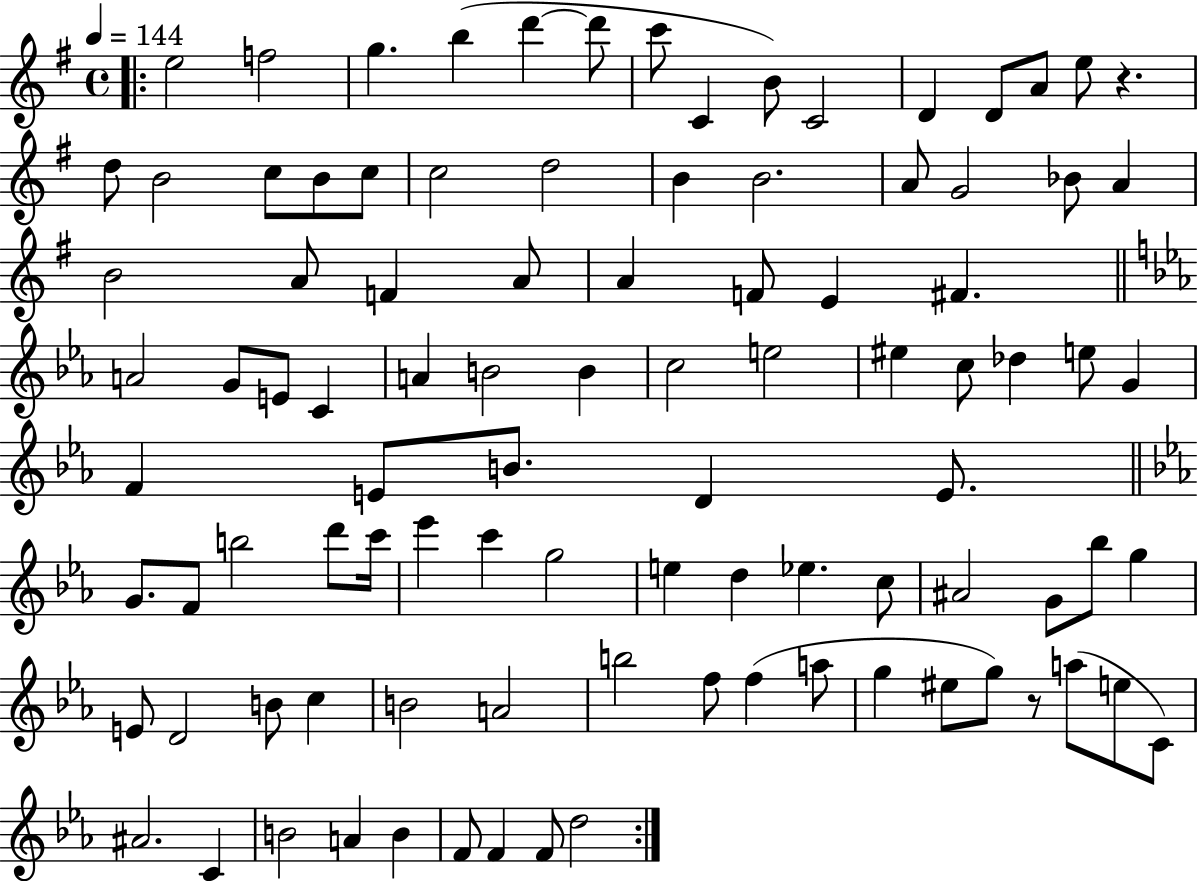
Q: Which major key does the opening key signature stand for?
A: G major